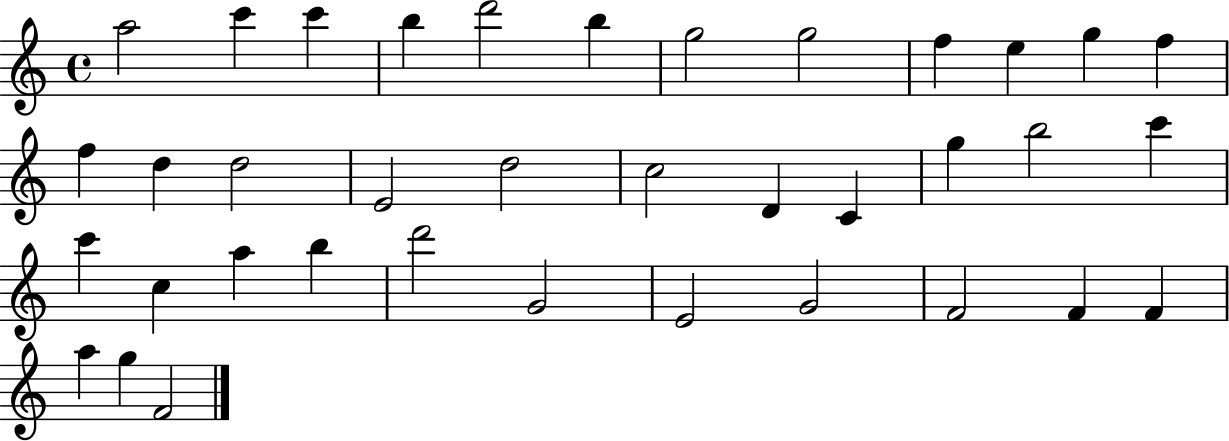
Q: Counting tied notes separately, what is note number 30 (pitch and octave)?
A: E4